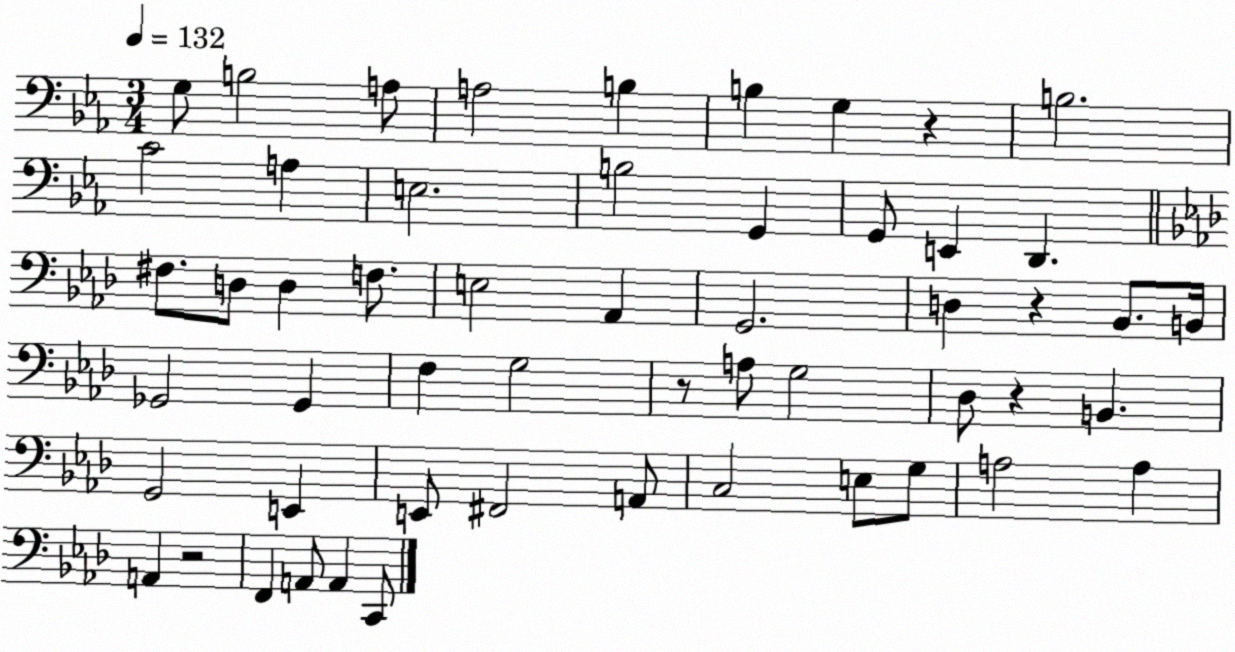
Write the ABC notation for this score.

X:1
T:
M:3/4
L:1/8
Q:1/4=132
K:Eb clef=bass
G, =B,4 =A, | =A,4 =B,2 | =B,2 G,2 z2 | =B,6 |
C4 =A,2 | =E,6 | =B,4 G,,2 | G,, =E,,2 D,,3 ||
K:Ab clef=bass
^F,3/2 =D, =D,2 =F,3/2 | =E,4 A,,2 | G,,6 | =D,2 z2 B,,3/2 =B,,/2 |
_G,,4 _G,,2 | F,2 G,4 | z =A, G,4 | D, z2 =B,,3 |
G,,4 =E,,2 | =E,, ^F,,4 =A,, | C,4 =E, G, | =A,4 =A,2 |
=A,,2 z4 | F,,2 =A,, =A,,2 C,, |]